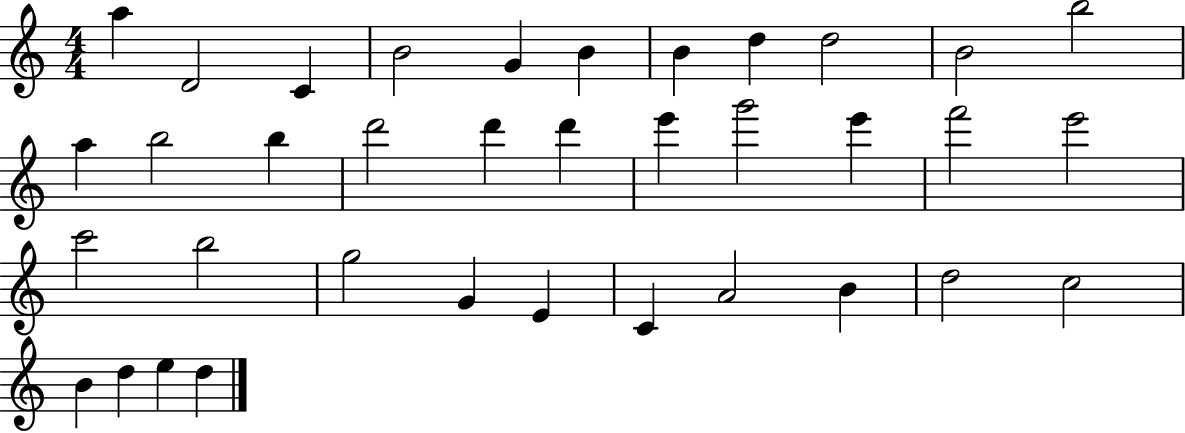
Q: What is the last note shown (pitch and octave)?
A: D5